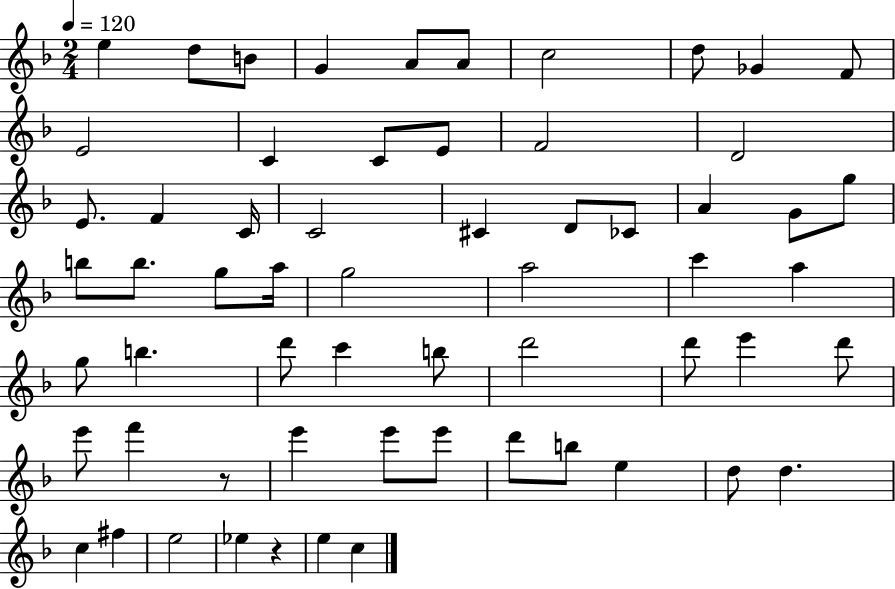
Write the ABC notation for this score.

X:1
T:
M:2/4
L:1/8
Q:1/4=120
K:F
e2 d =B | G2 A A | c4 | d _G2 F |
E4 | C2 C E | F4 | D4 |
E3/2 F2 C/2 | C4 | ^C2 D _C | A2 G g |
=b =b3/2 g a/2 | g4 | a4 | c'2 a2 |
g =b3 | d' c'2 =b | d'4 | d' e'2 d' |
e' f'2 z | e'2 e' e' | d' =b e2 | d d3 |
c2 ^f2 | e4 | _e2 z2 | e2 c2 |]